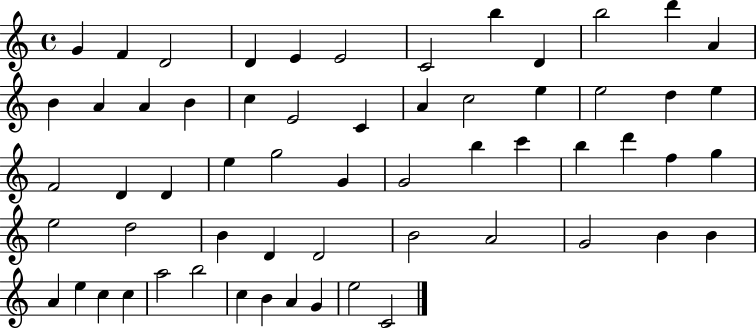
X:1
T:
M:C
L:1/8
K:C
G2 F2 D4 | D2 E2 E4 | C4 b2 D2 | b4 d'2 A2 |
B2 A2 A2 B2 | c2 E4 C2 | A2 c4 e2 | e4 d2 e2 |
F4 D2 D2 | e2 g4 G2 | G4 b2 c'2 | b2 d'2 f2 g2 |
e4 d4 | B2 D2 D4 | B4 A4 | G4 B2 B2 |
A2 e2 c2 c2 | a4 b4 | c2 B2 A2 G2 | e4 C4 |]